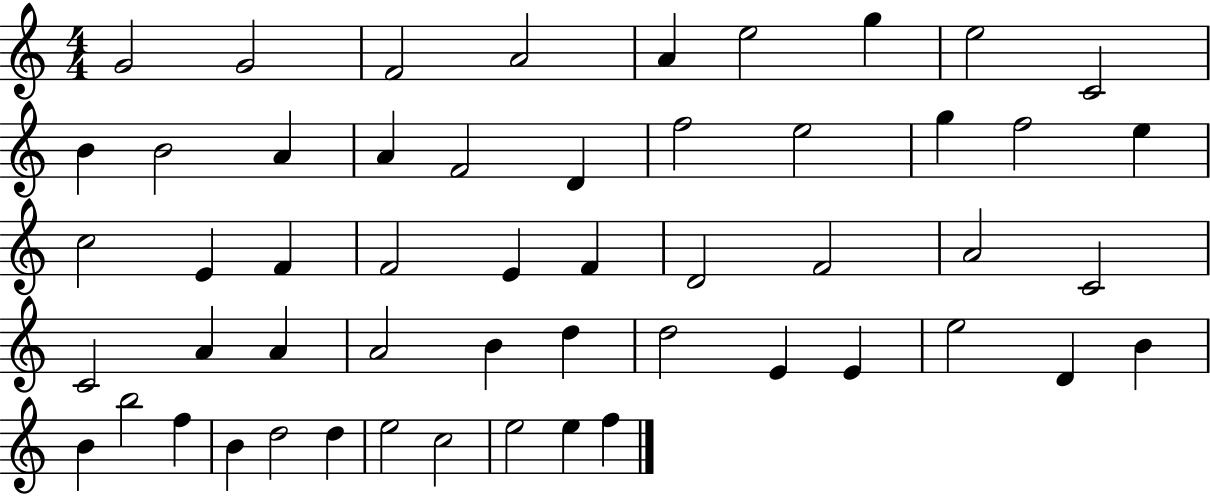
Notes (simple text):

G4/h G4/h F4/h A4/h A4/q E5/h G5/q E5/h C4/h B4/q B4/h A4/q A4/q F4/h D4/q F5/h E5/h G5/q F5/h E5/q C5/h E4/q F4/q F4/h E4/q F4/q D4/h F4/h A4/h C4/h C4/h A4/q A4/q A4/h B4/q D5/q D5/h E4/q E4/q E5/h D4/q B4/q B4/q B5/h F5/q B4/q D5/h D5/q E5/h C5/h E5/h E5/q F5/q